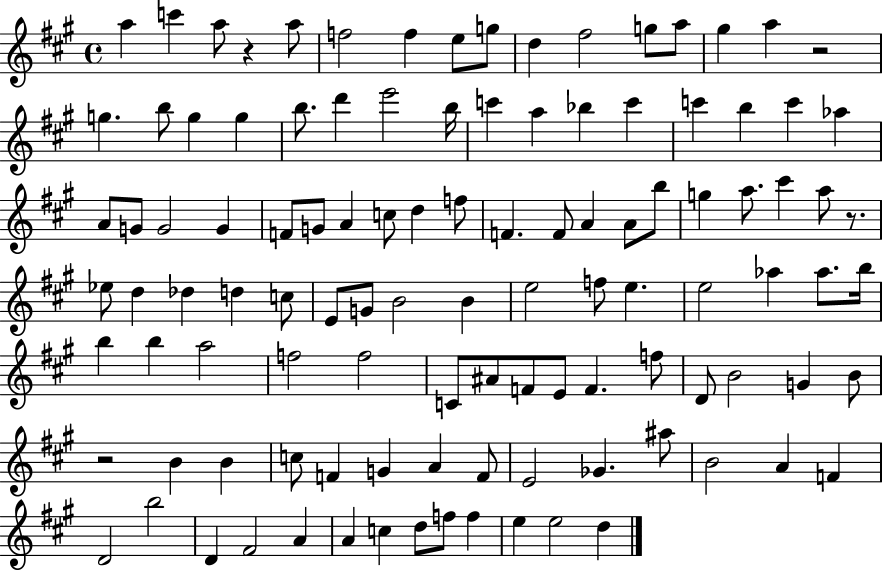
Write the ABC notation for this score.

X:1
T:
M:C
L:1/8
K:A
a2 =c'2 a z2 a | =f4 =f2 e =g | d2 f4 =g a | g2 a2 z4 |
=g3 b =g2 =g2 | b3/2 d'2 e'4 b/2 | =c'2 a2 _b2 =c'2 | =c'2 b2 =c'2 _a2 |
A =G =G4 =G2 | =F =G A2 =c d2 =f | =F3 =F A2 A b | =g2 a3/2 c'2 a z3/2 |
_e d2 _d2 =d2 =c | E =G B4 B2 | e4 =f e3 | e4 _a2 _a3/2 b/2 |
b2 b2 a4 | =f4 =f4 | =C ^A =F E =F3 =f | D B4 =G2 B |
z4 B2 B2 | =c =F2 =G2 A2 =F | E4 _G3 ^a | B4 A2 =F2 |
D4 b4 | D2 F4 A2 | A2 =c2 d =f =f2 | e2 e4 d2 |]